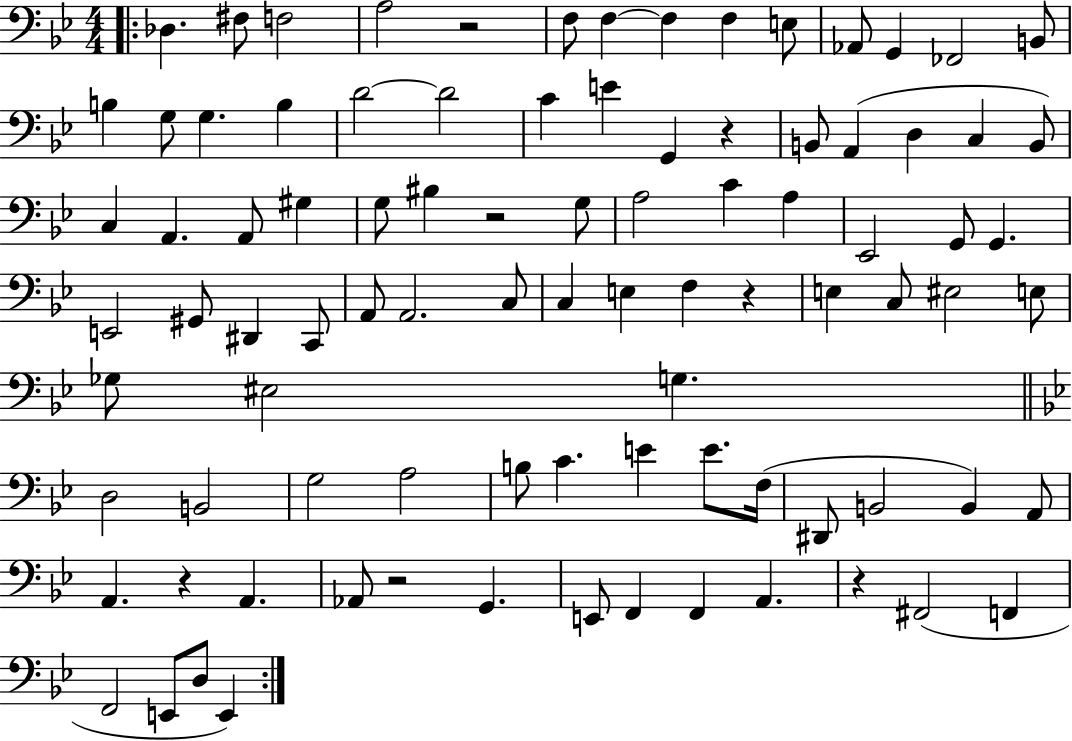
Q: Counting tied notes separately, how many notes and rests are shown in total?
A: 91